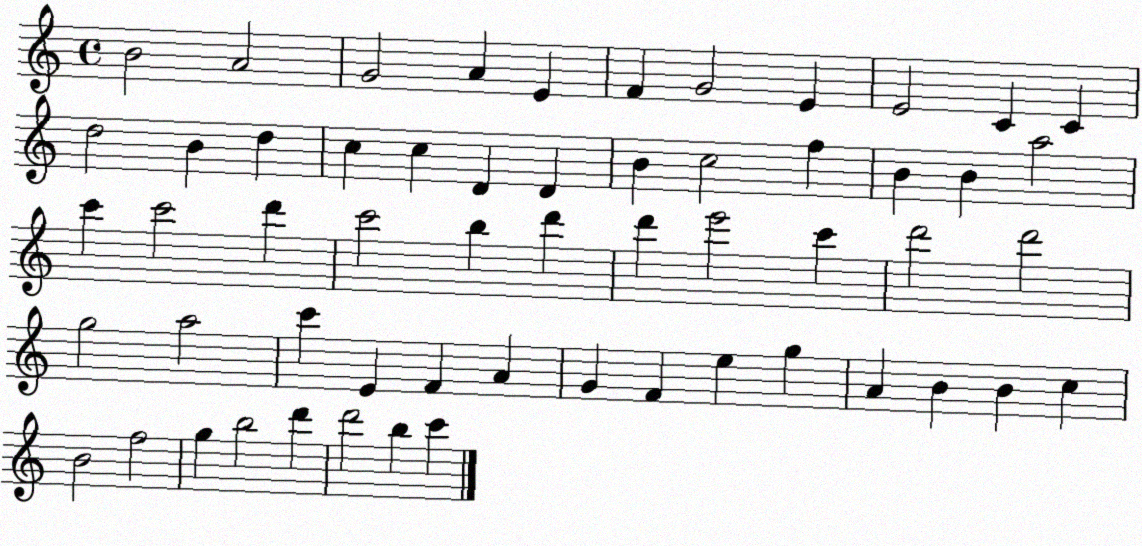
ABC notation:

X:1
T:
M:C
L:1/8
K:C
B4 A4 | G4 A2 E2 | F2 G4 E2 | E4 C2 C2 |
d4 B2 d2 | c2 c2 D2 D2 | B2 c4 f2 | B2 B2 a4 |
c'2 c'4 d'2 | c'4 b2 d'2 | d'2 e'4 c'2 | d'4 d'4 |
g4 a4 | c'2 E2 F2 A2 | G2 F2 e2 g2 | A2 B2 B2 c2 |
B4 f4 | g2 b4 d'2 | d'4 b2 c'2 |]